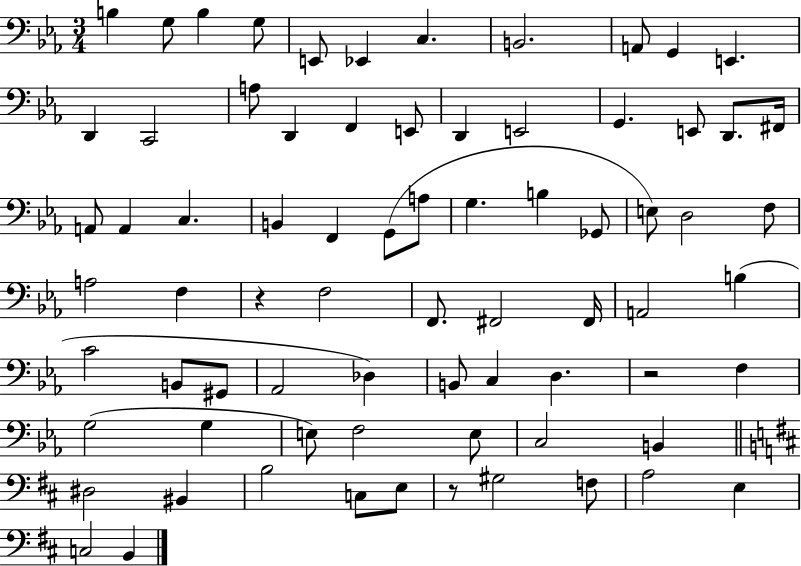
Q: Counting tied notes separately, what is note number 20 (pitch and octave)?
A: G2